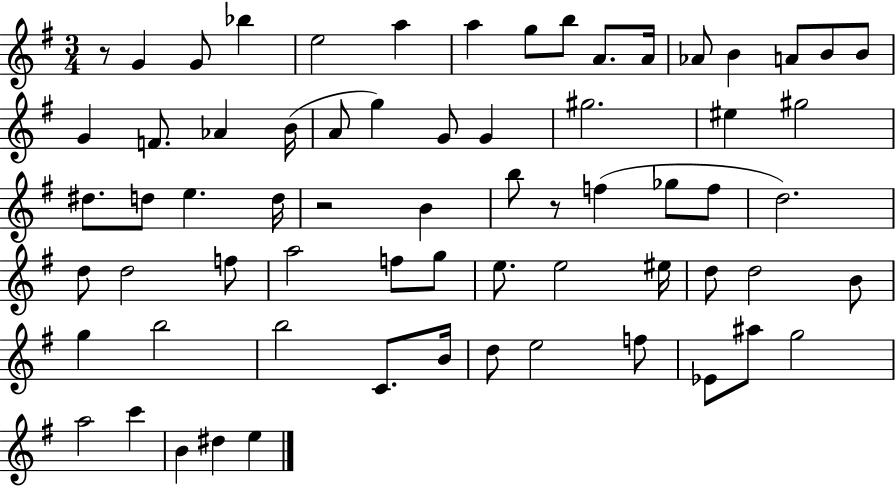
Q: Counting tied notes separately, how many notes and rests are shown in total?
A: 67